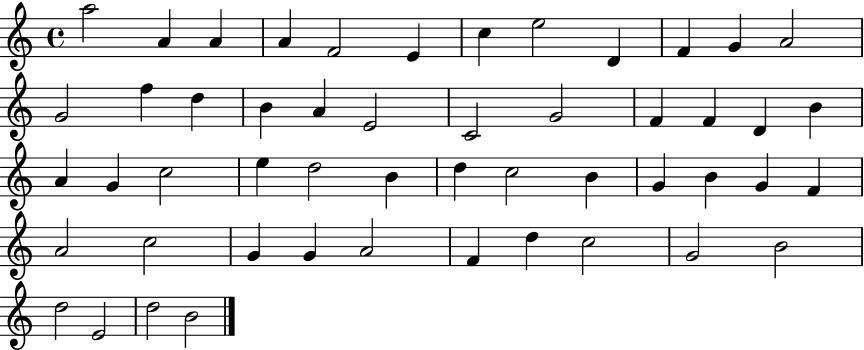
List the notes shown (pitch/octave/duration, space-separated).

A5/h A4/q A4/q A4/q F4/h E4/q C5/q E5/h D4/q F4/q G4/q A4/h G4/h F5/q D5/q B4/q A4/q E4/h C4/h G4/h F4/q F4/q D4/q B4/q A4/q G4/q C5/h E5/q D5/h B4/q D5/q C5/h B4/q G4/q B4/q G4/q F4/q A4/h C5/h G4/q G4/q A4/h F4/q D5/q C5/h G4/h B4/h D5/h E4/h D5/h B4/h